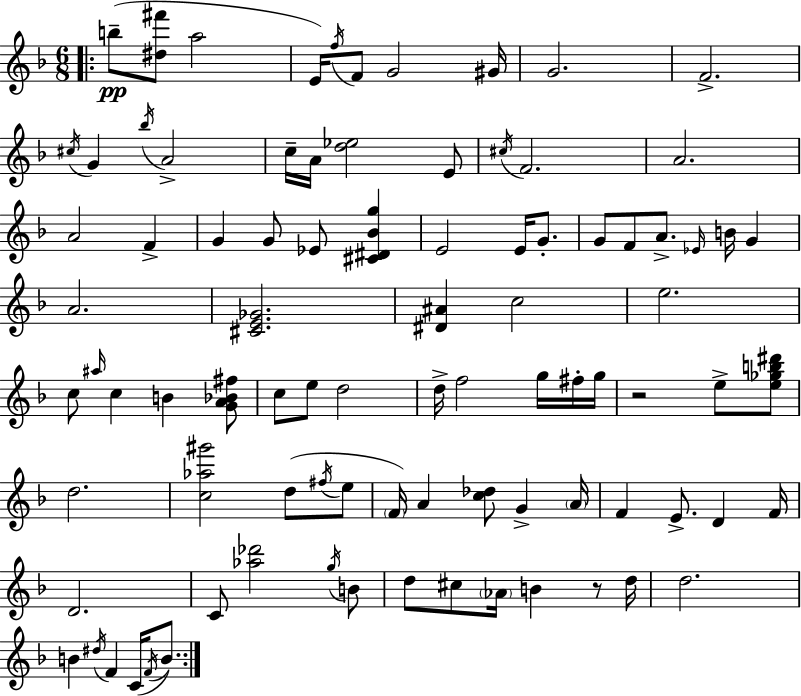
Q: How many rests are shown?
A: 2